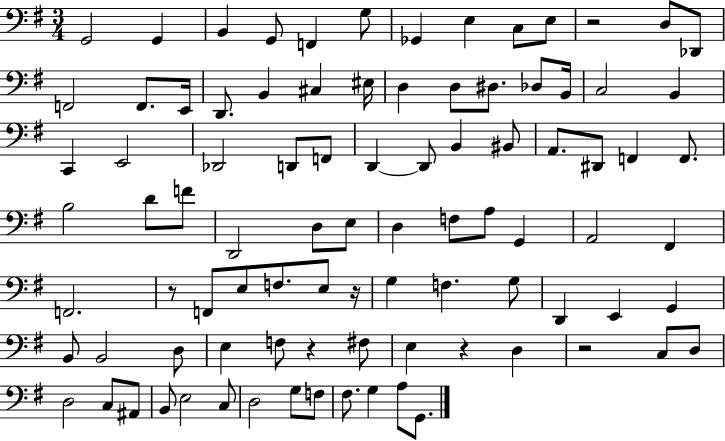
X:1
T:
M:3/4
L:1/8
K:G clef=bass
G,,4 G,,2 | B,,2 G,, =F,,2 G, | _G,,2 E,2 C, E, | z4 D, _D,, |
=F,,4 =F,,3/2 E,,/2 | D,,3/2 B,,2 ^C,2 ^E,/2 | D,2 D, ^D,3/2 _D, B,,/2 | C,4 B,,2 |
C,,2 E,,4 | _D,,4 =D,, =F,, | D,,2- D,, B,,2 ^B,, | A,,3/2 ^D,, =F,,2 =F,,3/2 |
B,4 D =F | D,,4 D, E, | D,2 =F, A, G,,2 | A,,4 F,,2 |
=F,,6 | z =F,, E, =F,3/2 E, z/2 | G,2 =F,3 G, | D,,2 E,,2 G,,2 |
B,, B,,4 D, | E,2 =F, z2 ^F, | E,2 z2 D,2 | z4 C, D, |
D,4 C, ^A,, | B,, E,4 C, | D,4 G, =F, | F,3/2 G,2 A, G,,3/2 |]